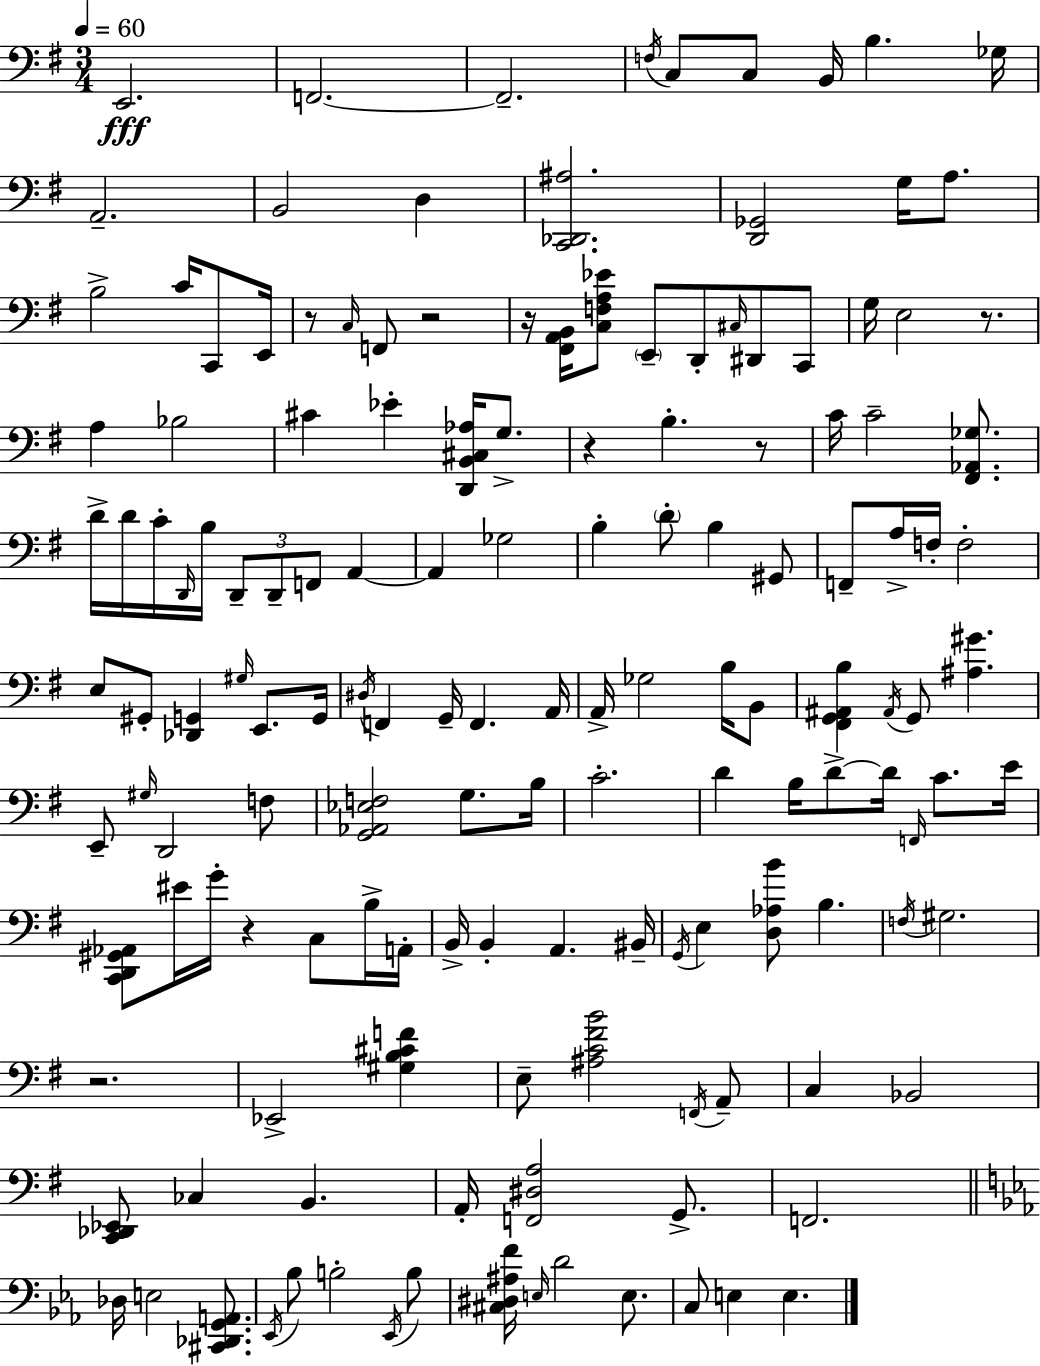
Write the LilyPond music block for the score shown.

{
  \clef bass
  \numericTimeSignature
  \time 3/4
  \key e \minor
  \tempo 4 = 60
  e,2.\fff | f,2.~ | f,2.-- | \acciaccatura { f16 } c8 c8 b,16 b4. ges16 | \break a,2.-- | b,2 d4 | <c, des, ais>2. | <d, ges,>2 g16 a8. | \break b2-> c'16 c,8 e,16 | r8 \grace { c16 } f,8 r2 | r16 <fis, a, b,>16 <c f a ees'>8 \parenthesize e,8-- d,8-. \grace { cis16 } dis,8 c,8 | g16 e2 r8. | \break a4 bes2 | cis'4 ees'4-. <d, b, cis aes>16 g8.-> | r4 b4.-. r8 | c'16 c'2-- <fis, aes, ges>8. | \break d'16-> d'16 c'16-. \grace { d,16 } b16 \tuplet 3/2 { d,8-- d,8-- f,8 } a,4~ | a,4 ges2 | b4-. \parenthesize d'8-. b4 gis,8 | f,8-- a16-> f16-. f2-. | \break e8 gis,8-. <des, g,>4 \grace { gis16 } e,8. g,16 | \acciaccatura { dis16 } f,4 g,16-- f,4. a,16 | a,16-> ges2 b16 b,8 | <fis, g, ais, b>4 \acciaccatura { ais,16 } g,8 <ais gis'>4. | \break e,8-- \grace { gis16 } d,2 f8 | <g, aes, ees f>2 g8. b16 | c'2.-. | d'4 b16 d'8->~ d'16 \grace { f,16 } c'8. e'16 | \break <c, d, gis, aes,>8 eis'16 g'16-. r4 c8 b16-> a,16-. | b,16-> b,4-. a,4. bis,16-- | \acciaccatura { g,16 } e4 <d aes b'>8 b4. | \acciaccatura { f16 } gis2. | \break r2. | ees,2-> <gis b cis' f'>4 | e8-- <ais c' fis' b'>2 \acciaccatura { f,16 } a,8-- | c4 bes,2 | \break <c, des, ees,>8 ces4 b,4. | a,16-. <f, dis a>2 g,8.-> | f,2. | \bar "||" \break \key c \minor des16 e2 <cis, des, g, a,>8. | \acciaccatura { ees,16 } bes8 b2-. \acciaccatura { ees,16 } b8 | <cis dis ais f'>16 \grace { e16 } d'2 e8. | c8 e4 e4. | \break \bar "|."
}